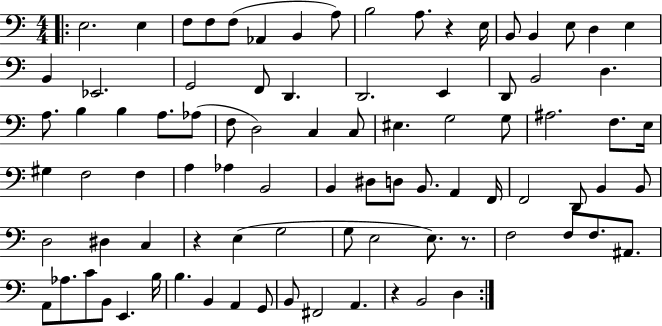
X:1
T:
M:4/4
L:1/8
K:C clef=bass
|: E,6 E,2 | F, F, (F, _A,,2 B,,2 =A,) | B,4 A,3/2 z2 E,/2 | B,, B,,2 E, D,2 E,2 |
B,,2 _E,,6 | G,,4 F,, D,,3 | D,,6 E,,2 | D,, B,,4 D,3 |
A,3/2 B,2 B,2 A,3/2 (_A, | F, D,4) C,2 C, | ^E,3 G,4 G, | ^A,6 F,3/2 E,/2 |
^G,2 F,4 F,2 | A,2 _A,2 B,,4 | B,,2 ^D, =D, B,,3/2 A,,2 F,,/2 | F,,4 D,, B,,2 B,, |
D,4 ^D,2 C,2 | z2 (E,2 G,4 | G, E,4 E,3/2) z3/2 | F,4 F, F,3/2 ^A,,3/2 |
A,, _A,3/2 C B,, E,,3 B,/2 | B,3 B,,2 A,,2 G,, | B,, ^F,,4 A,,3 | z2 B,,4 D,2 :|